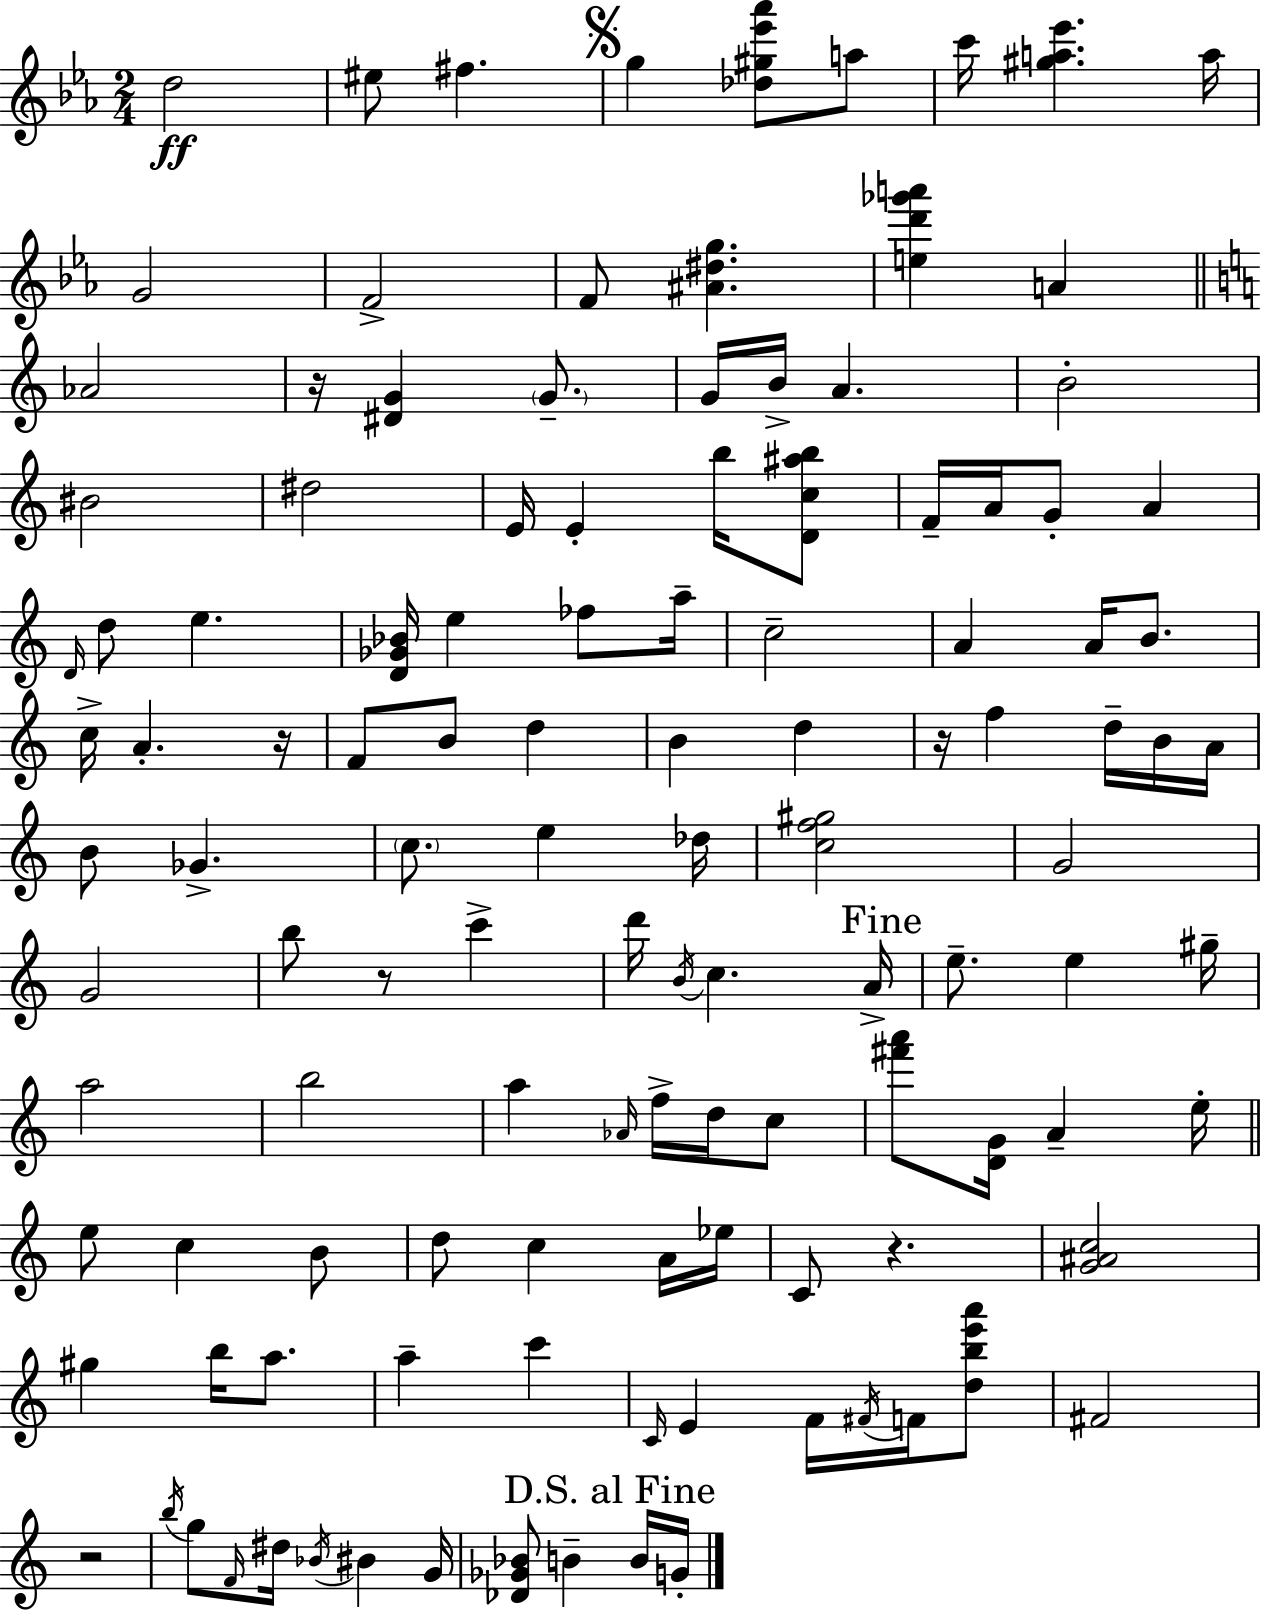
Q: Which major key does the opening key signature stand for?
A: Eb major